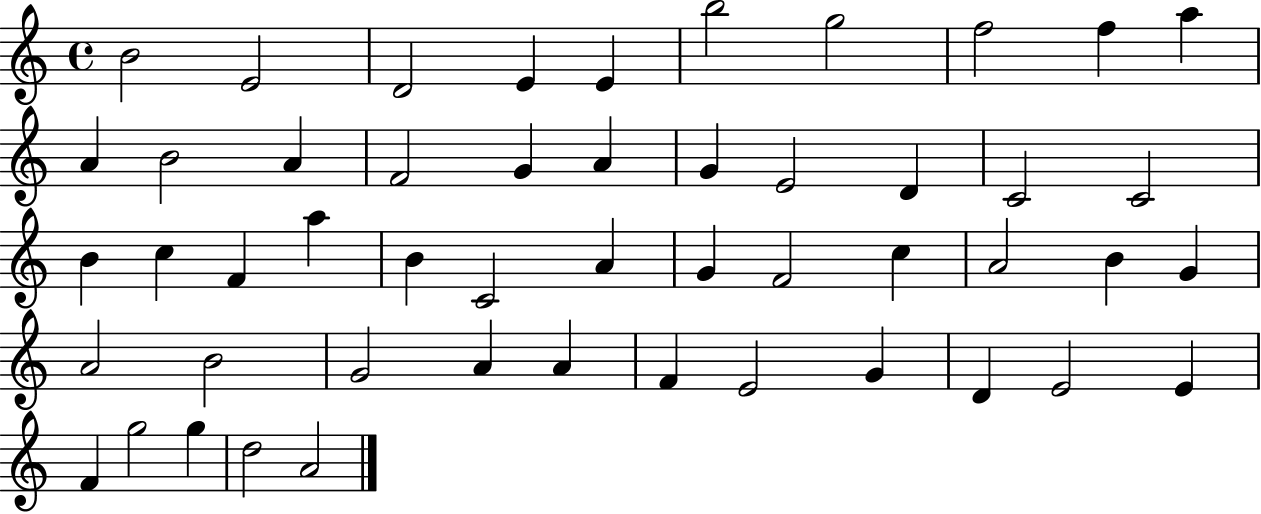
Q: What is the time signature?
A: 4/4